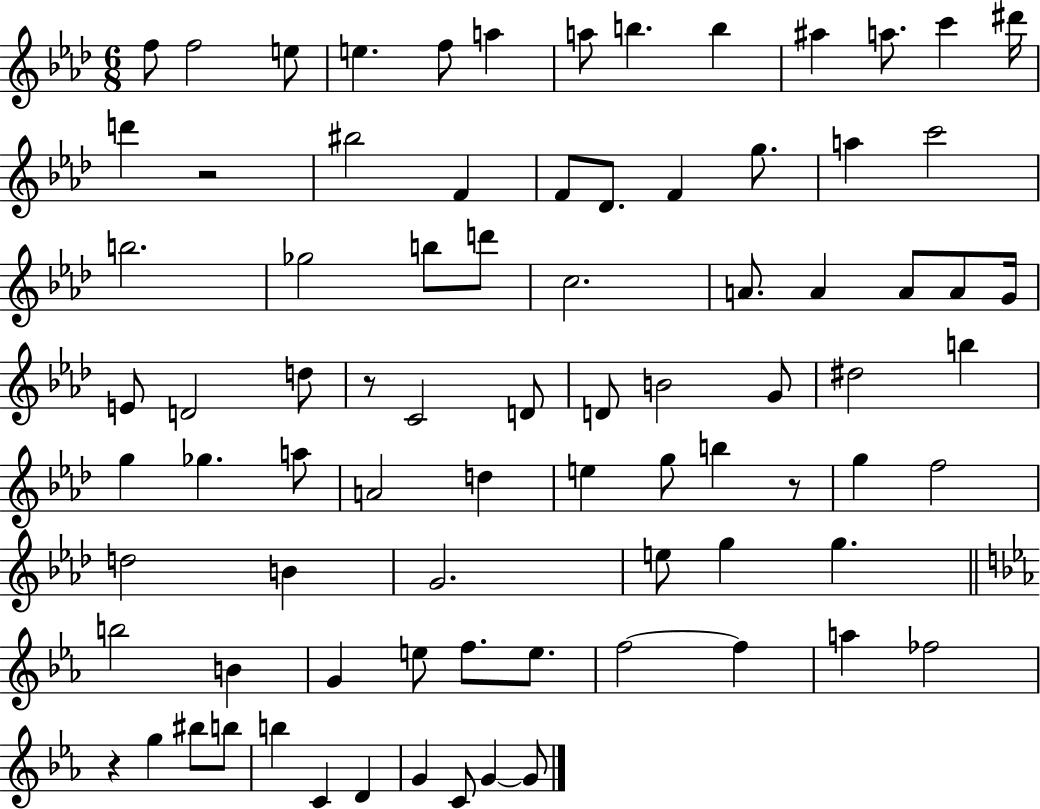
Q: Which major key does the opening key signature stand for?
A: Ab major